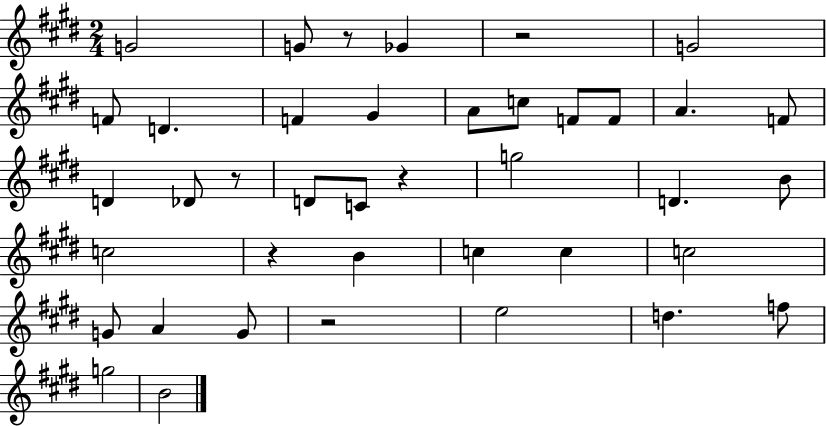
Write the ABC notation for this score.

X:1
T:
M:2/4
L:1/8
K:E
=G4 | =G z _G2 | z4 | =G4 |
=F =D3 | =F2 G2 | A =c =F =F | A3 =F |
=D2 _D z | =D =C z2 | =g4 | =D3 B |
=c4 | z2 B2 | =c2 =c2 | =c4 |
=G A2 =G | z4 | e4 | =d3 =f |
=g4 | B4 |]